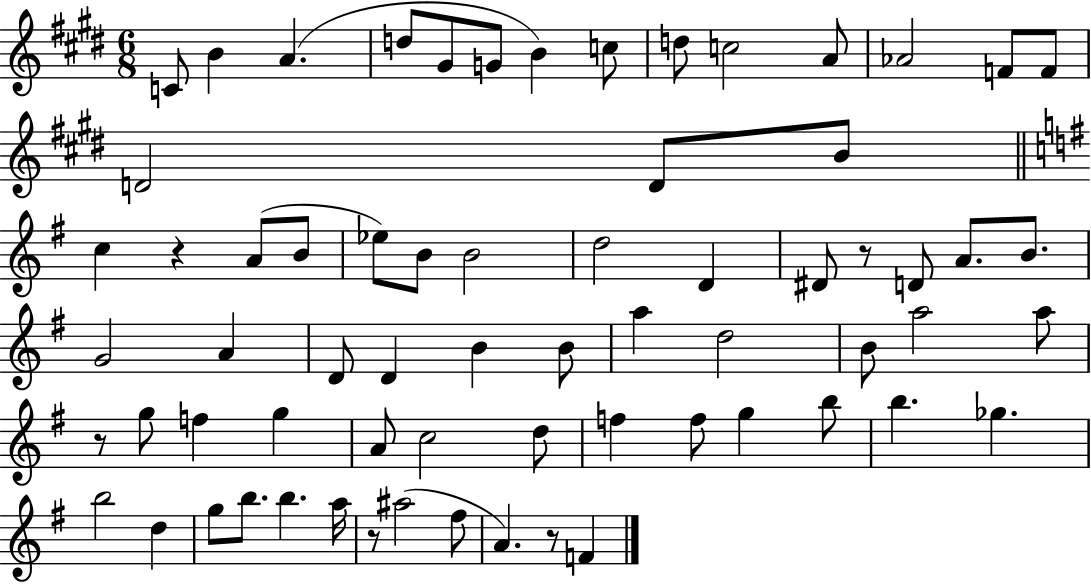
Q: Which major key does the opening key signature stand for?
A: E major